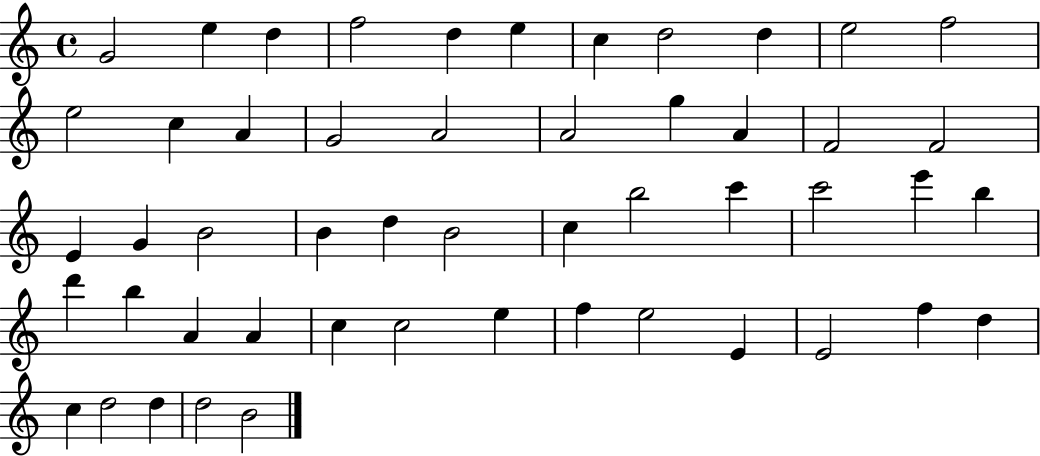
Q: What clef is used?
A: treble